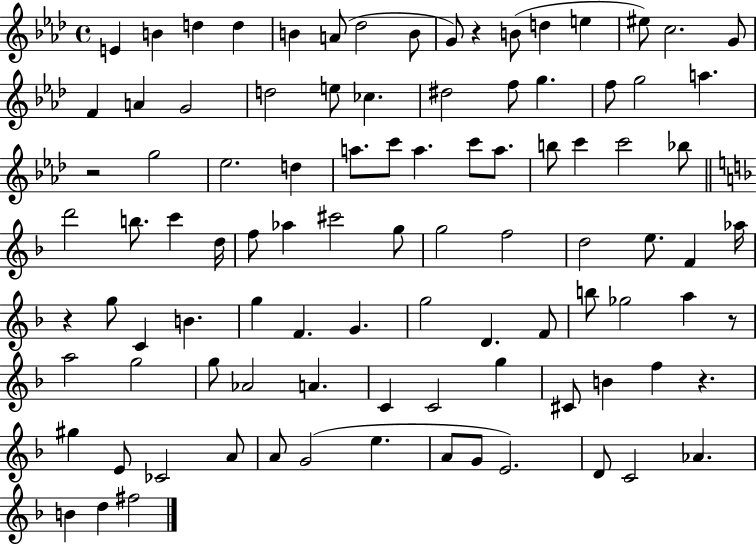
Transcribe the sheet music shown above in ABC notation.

X:1
T:
M:C
L:1/8
K:Ab
=E2 =B2 =d2 =d2 | =B2 (=A d4 =B | G) z2 (=B =d2 =e2 | ^e) c6 G |
F2 =A2 G4 | =d4 =e _c3 | ^d4 f g3 | f g4 =a3 |
z4 g4 | e6 =d2 | =a3/2 c' =a3 c' =a3/2 | =b c'2 c'4 _b ||
K:F
d'4 =b3/2 c'2 d/2 | f _a2 ^c'4 g | g4 f4 | d4 e3/2 F2 _a/2 |
z2 g C2 =B3 | g2 F3 G3 | g4 D3 F | =b _g4 a2 z |
a4 g4 | g _A4 =A3 | C2 C4 g2 | ^C =B2 f2 z3 |
^g2 E _C4 A | A (G4 e3 | A G E6) | D C4 _A3 |
=B2 d2 ^f4 |]